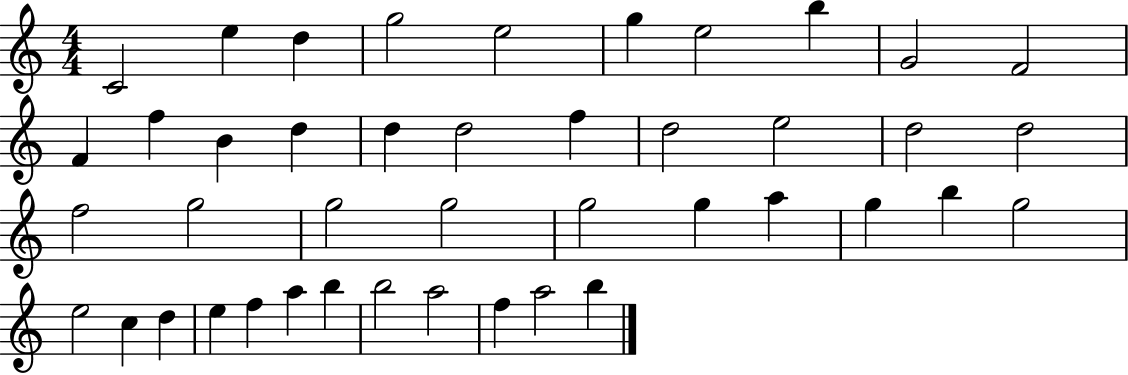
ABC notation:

X:1
T:
M:4/4
L:1/8
K:C
C4 e2 d2 | g4 e4 | g2 e4 b2 | G4 F4 |
F2 f2 B2 d2 | d2 d4 f2 | d4 e4 | d4 d4 |
f4 g4 | g4 g4 | g4 g2 a2 | g2 b2 g4 |
e4 c2 d2 | e2 f2 a2 b2 | b4 a4 | f2 a4 b2 |]